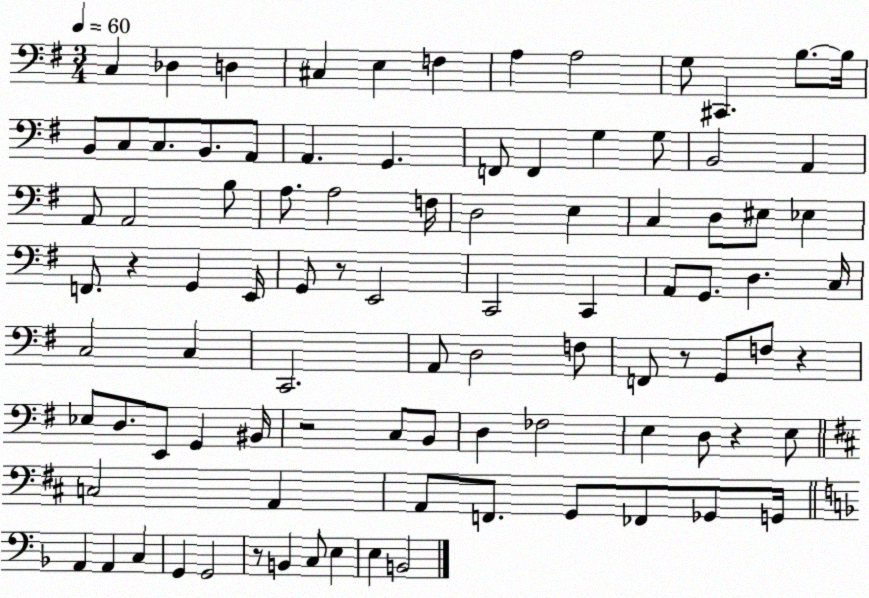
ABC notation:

X:1
T:
M:3/4
L:1/8
Q:1/4=60
K:G clef=bass
C,2 _D,2 =D,2 | ^C,2 E,2 =F,2 | A,2 A,4 | G, ^C,,3 B,3/2- B,/2 |
B,, C, C,3/2 B,,3/2 A,, | A,,3 G,,3 | =F,, =F,,2 G,2 G, | B,,4 A,,2 |
A,, A,,4 B, | A,3/2 A,4 =F,/2 | D,4 E,2 | C,2 D, ^E, _E,2 |
=F,,3/2 z2 G,,2 E,,/2 | G,, z E,,4 | C,,4 C,,2 | A,, G,,3/2 D,3 C,/2 |
C,4 C,2 | C,,6 | A,, D,4 =F, | =F,, z G,, =F, z2 |
_E, D,3/2 =E,, G,,2 ^B,,/2 | z4 C, B,, | D,2 _F,4 | E,2 D, z2 E, ||
K:D clef=bass
=C,4 A,,2 | A,, =F,,3/2 G,, _F,, _G,, =G,,/2 ||
K:F clef=bass
A,,2 A,,2 C,2 | G,,2 G,,4 | z =B,,2 C, E,2 | E,2 =B,,4 |]